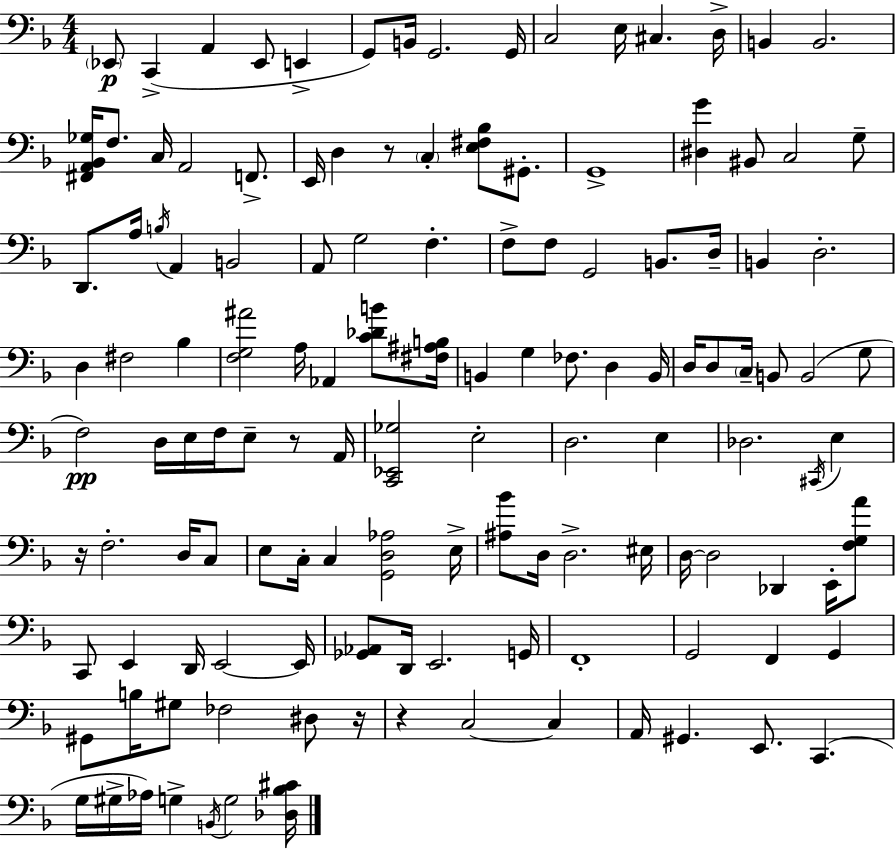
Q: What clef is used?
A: bass